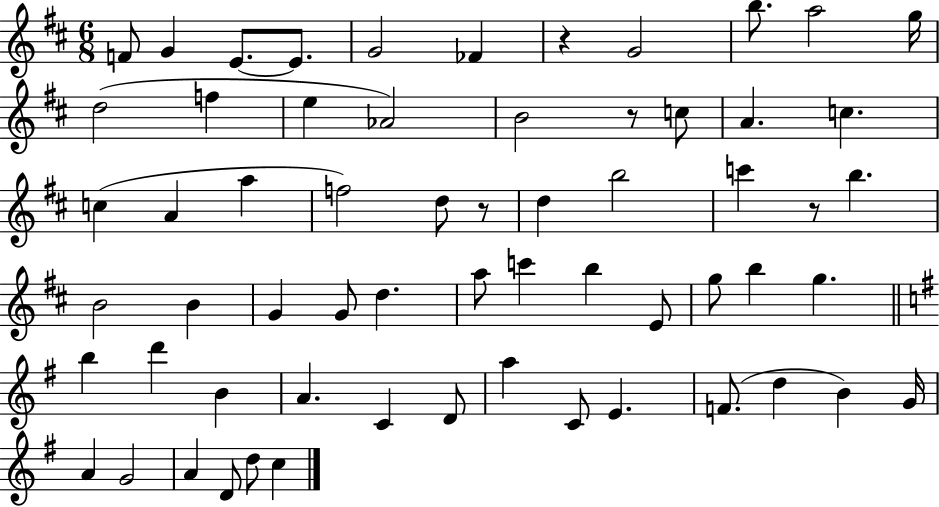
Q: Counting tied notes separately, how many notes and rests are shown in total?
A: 62